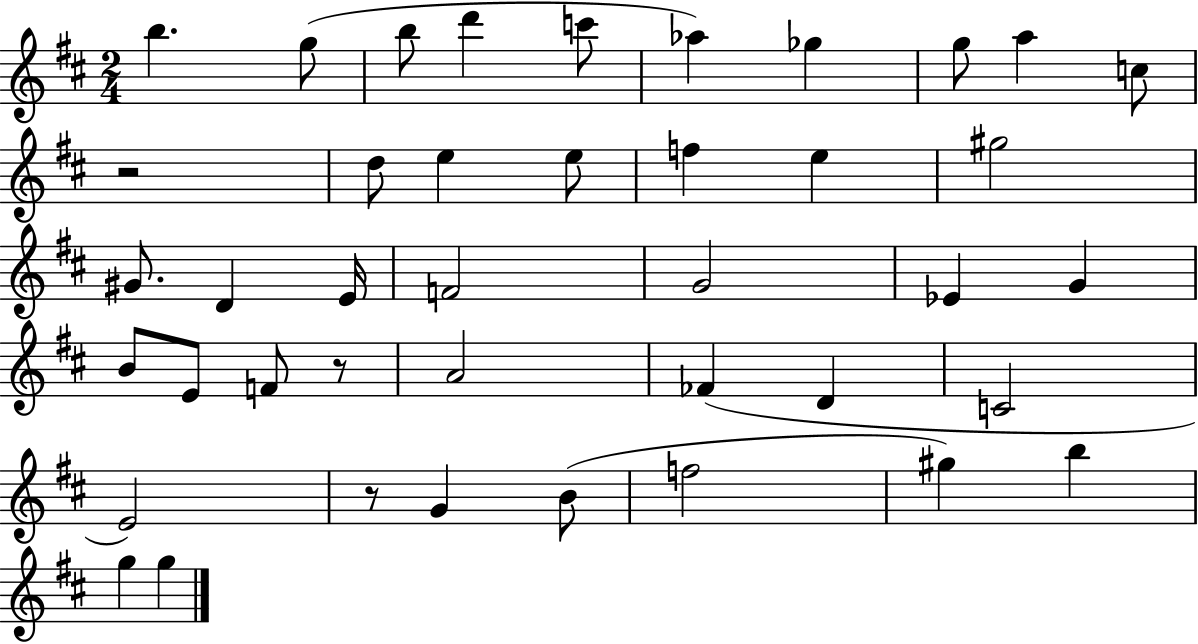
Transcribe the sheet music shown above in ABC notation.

X:1
T:
M:2/4
L:1/8
K:D
b3 (g | b d'2 =c' | _a2) _g2 | g a2 =c |
z4 | d e2 e | =f2 e2 | ^g4 |
^G3/2 D2 E/2 | =F4 | G4 | _E2 G2 |
B E =F z | A4 | (_F2 D2 | =C4 |
E4) | z G2 (B | =f4 | ^g2) b2 |
g2 g2 |]